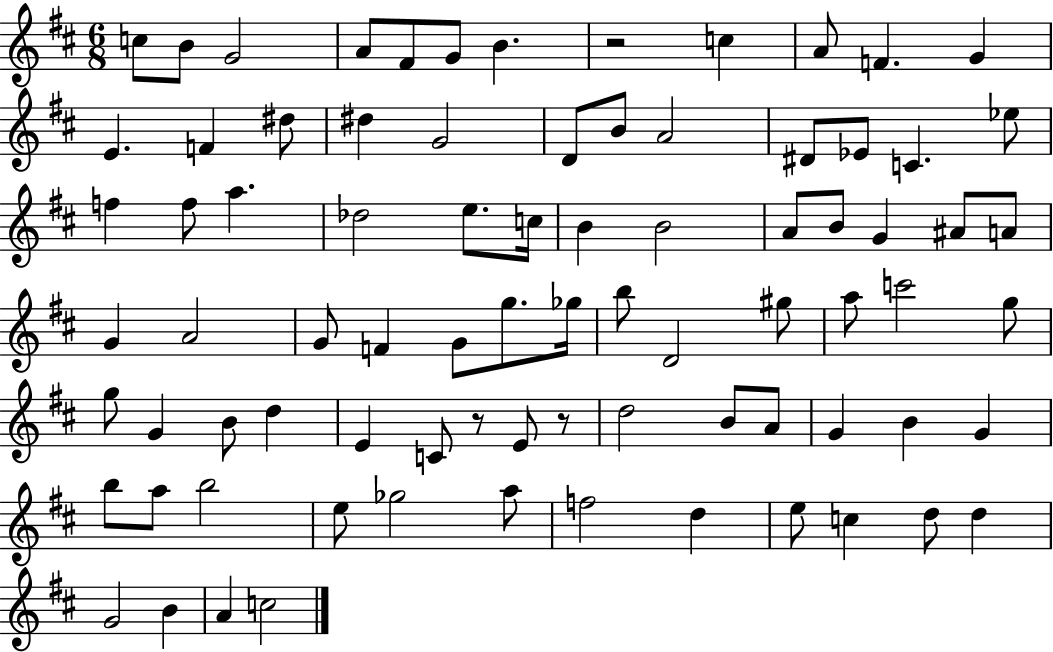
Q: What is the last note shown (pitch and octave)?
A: C5